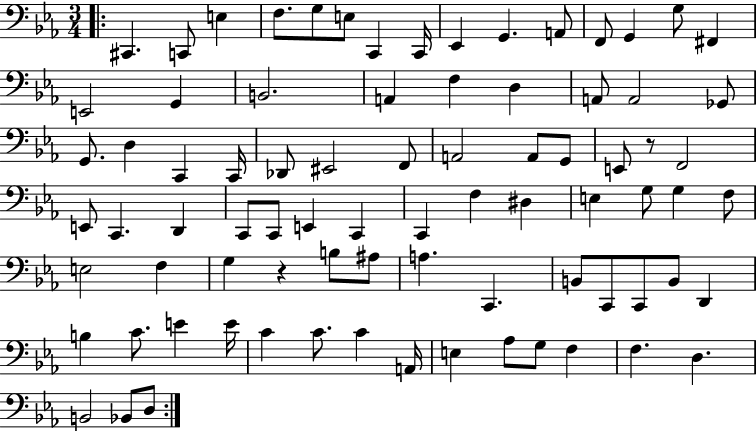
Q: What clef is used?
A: bass